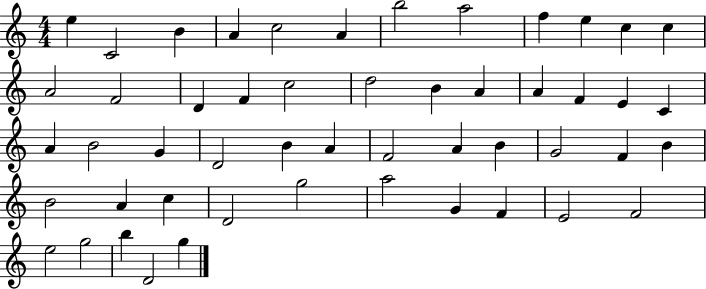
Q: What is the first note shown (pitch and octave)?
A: E5